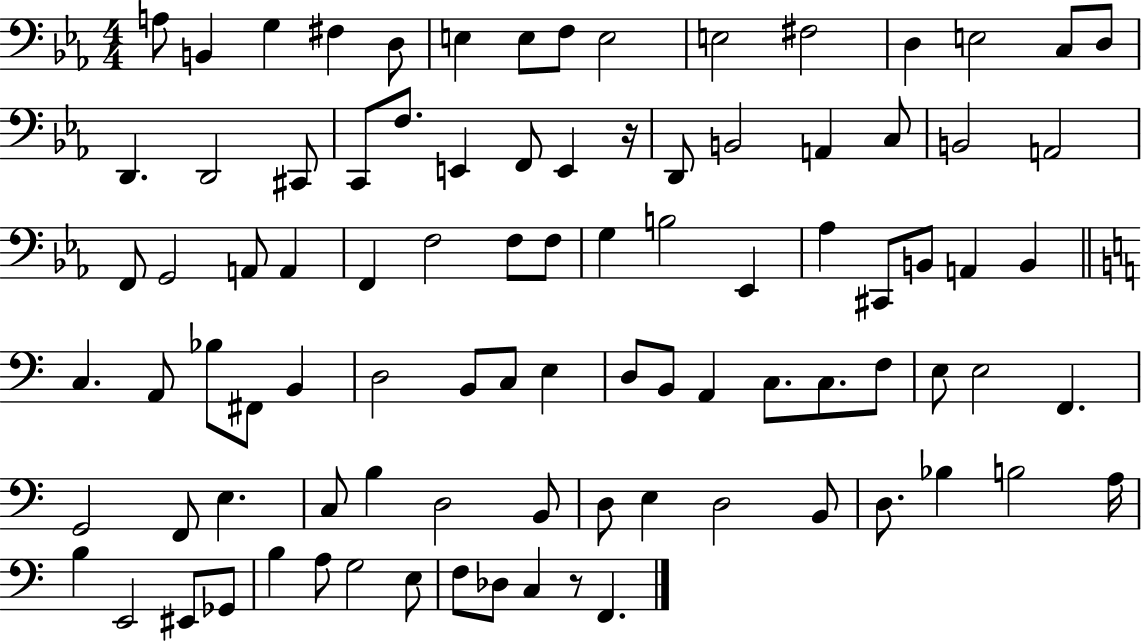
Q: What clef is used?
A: bass